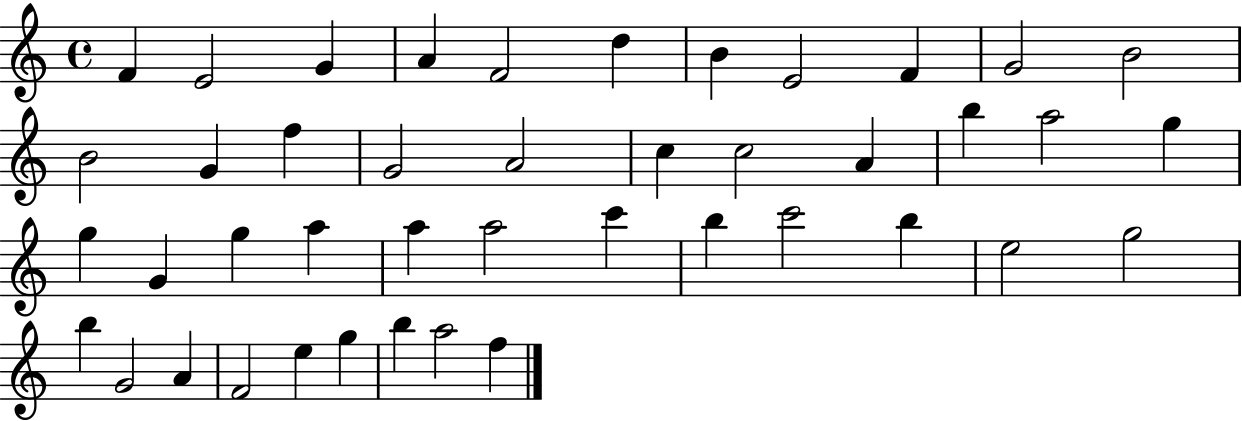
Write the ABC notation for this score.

X:1
T:
M:C
L:1/8
K:C
F2 E4 G2 | A2 F4 d2 | B2 E4 F2 | G4 B4 |
B4 G2 f2 | G4 A4 | c2 c4 A2 | b2 a4 g2 |
g2 G2 g2 a2 | a2 a4 c'2 | b2 c'4 b2 | e4 g4 |
b2 G4 A2 | F4 e2 g2 | b2 a4 f2 |]